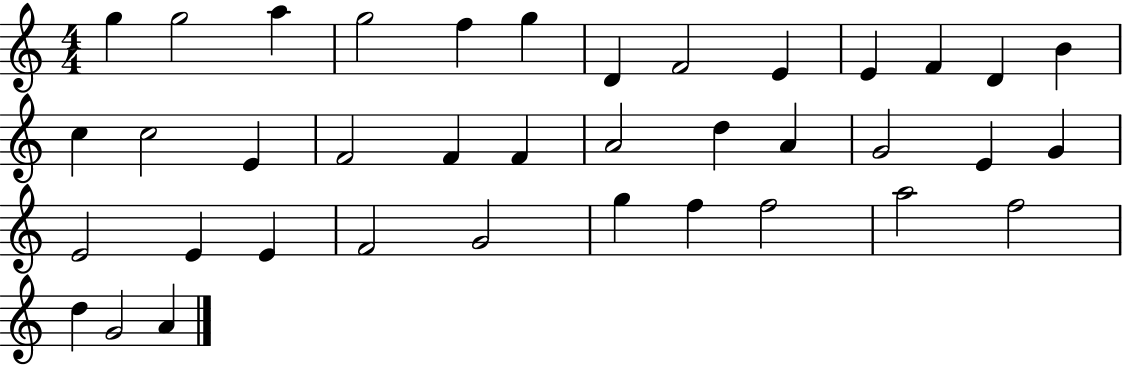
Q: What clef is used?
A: treble